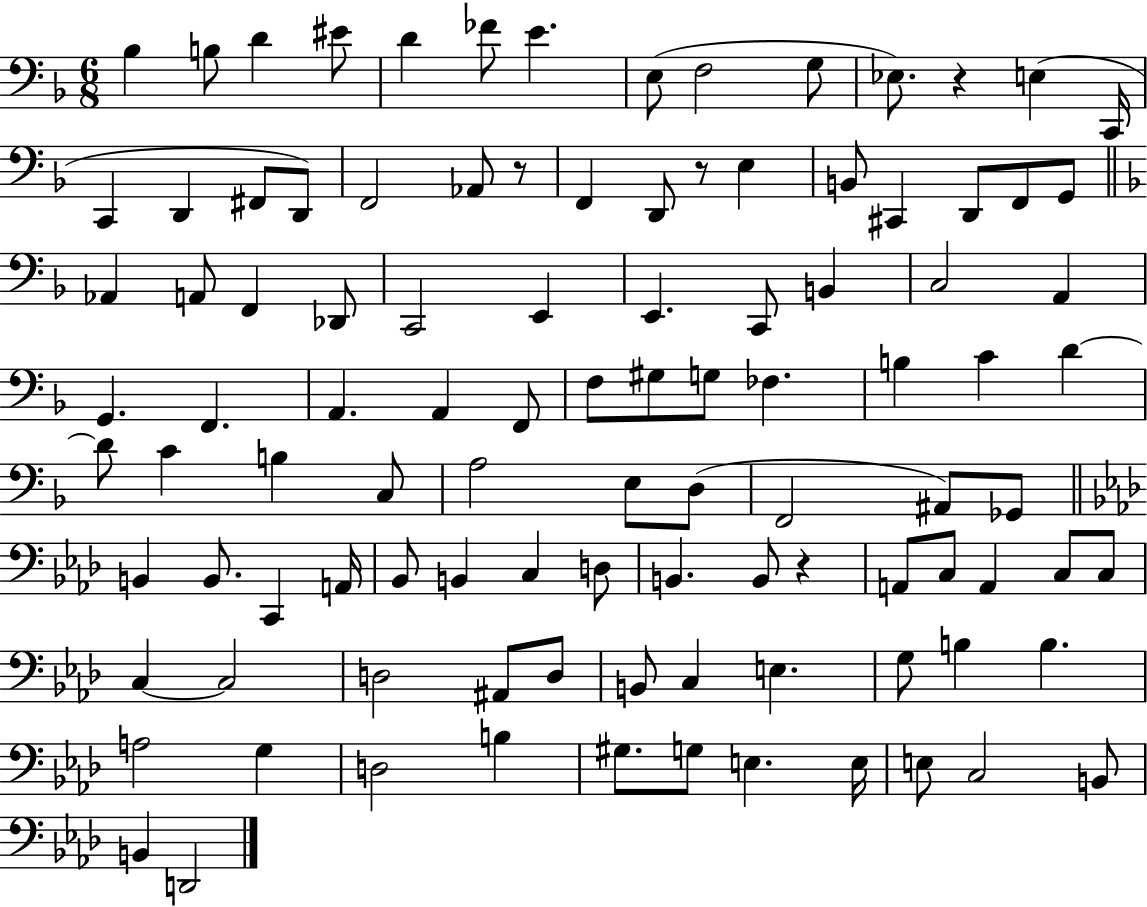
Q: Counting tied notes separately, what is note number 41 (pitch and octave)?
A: A2